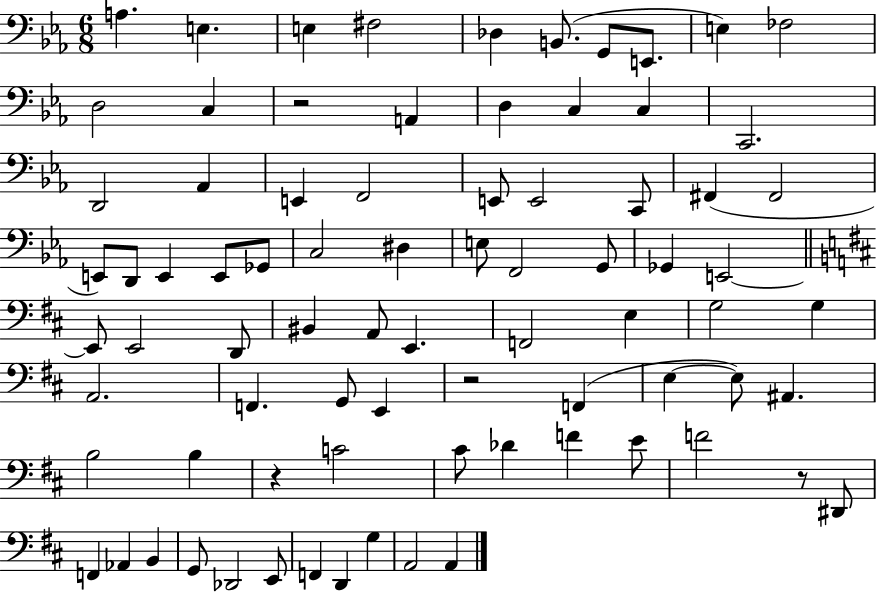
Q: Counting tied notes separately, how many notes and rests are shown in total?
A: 80